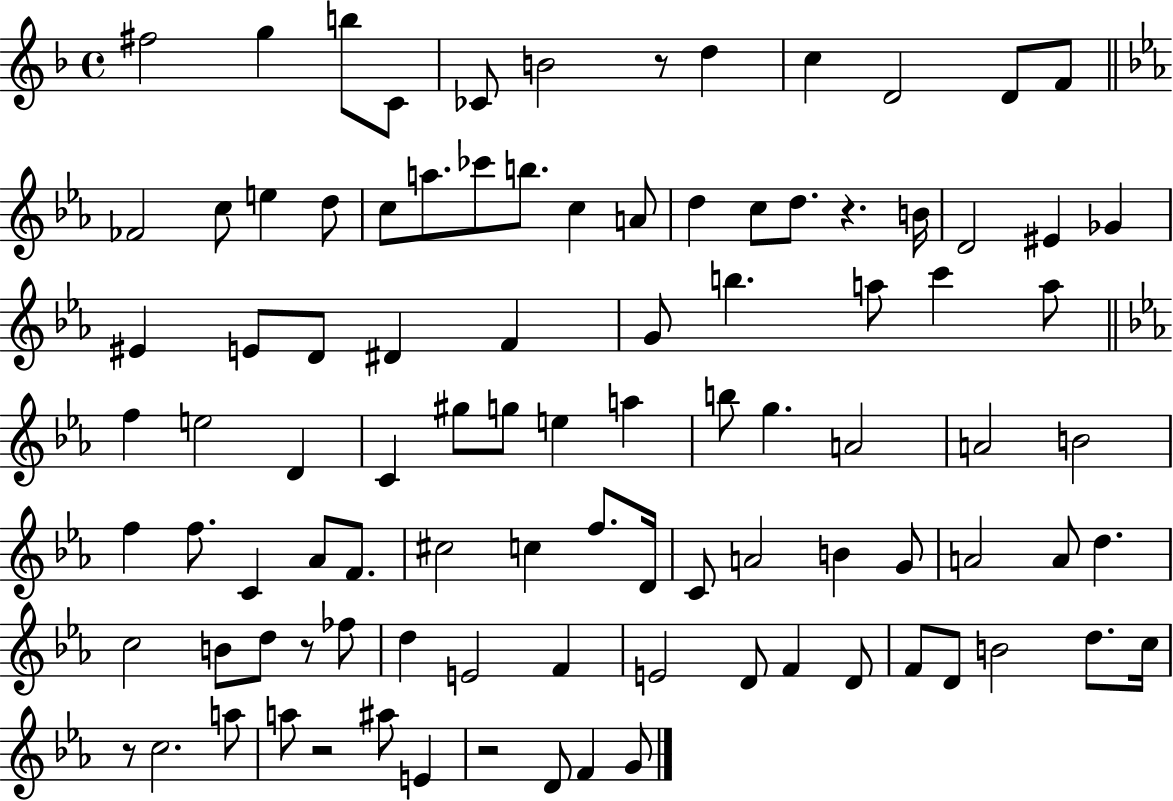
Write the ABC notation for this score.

X:1
T:
M:C
L:1/8
K:F
^f4 g2 =b C | _C =B4 z d2 | c2 D4 D F ||
K:Cm
_F4 c =e2 d | c =a3/2 _c' =b3/2 =c2 =A | d2 c d3/2 z3 =B/2 | D4 ^E2 _G2 |
^E2 =E D ^D2 F2 | G =b3 =a c'2 =a ||
K:Eb
f2 =e4 D2 | C2 ^g =g =e2 =a2 | =b g3 =A4 | =A4 =B4 |
f2 f3/2 C2 A F3/2 | ^c4 =c2 f3/2 D/2 | C =A4 =B2 G | =A4 =A d3 |
c4 =B d z _f | d2 =E4 F2 | =E4 D F2 D | F D =B4 d3/2 c/2 |
z c6 =a | =a z4 ^a =E2 | z4 D F2 G |]